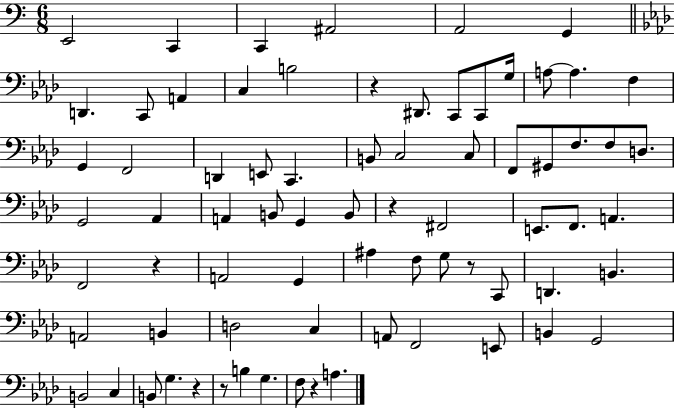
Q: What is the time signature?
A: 6/8